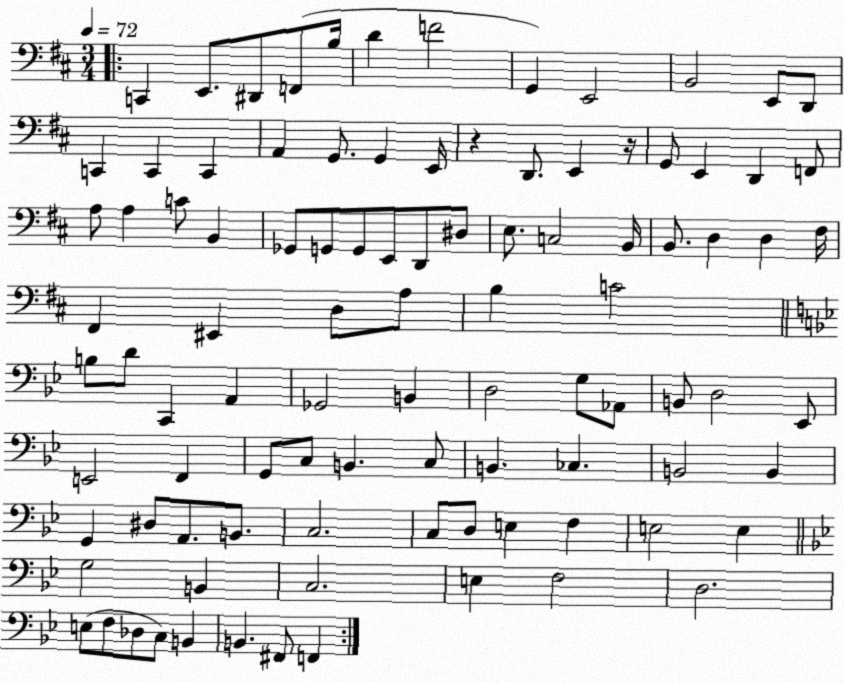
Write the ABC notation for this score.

X:1
T:
M:3/4
L:1/8
Q:1/4=72
K:D clef=bass
|: =C,,2 E,,3/2 ^D,, (=F,, B,/2 | D2 =F4 | G,,2) E,,4 | B,,4 E,, D,, |
=C,,2 =C,,2 =C,,2 | A,,2 G,,3/2 G,,2 E,,/2 | z2 D,,3/2 E,,2 z/2 | G,, E,,2 D,,2 =F,, |
A, A,2 =C B,,2 | _G,, =G,, =G,, E,, D,, ^D, | E,3/2 =C,4 B,,/2 | B,,3/2 D,2 D,2 F,/2 |
F,,2 ^E,,2 D, A, | B,2 =C4 ||
K:Bb clef=bass
=B, D C,,2 A,,2 | _G,,4 =B,,2 | D,4 G, _A,, | =B,, D,4 E,, |
=E,,4 F,,2 | G,, C, =B,,3 C, | =B,,3 _C,3 | =B,,4 =B,,2 |
G,,2 ^D, A,,3/2 =B,,3/2 | C,6 | C, D, =E,2 F,2 | =E,4 =E,2 ||
K:Gm clef=bass
G,4 =B,,2 | C,6 | =E,2 F,4 | D,6 |
(=E, F, _D, C,) =B,,2 | =B,,3 ^F,, =F,,2 :|